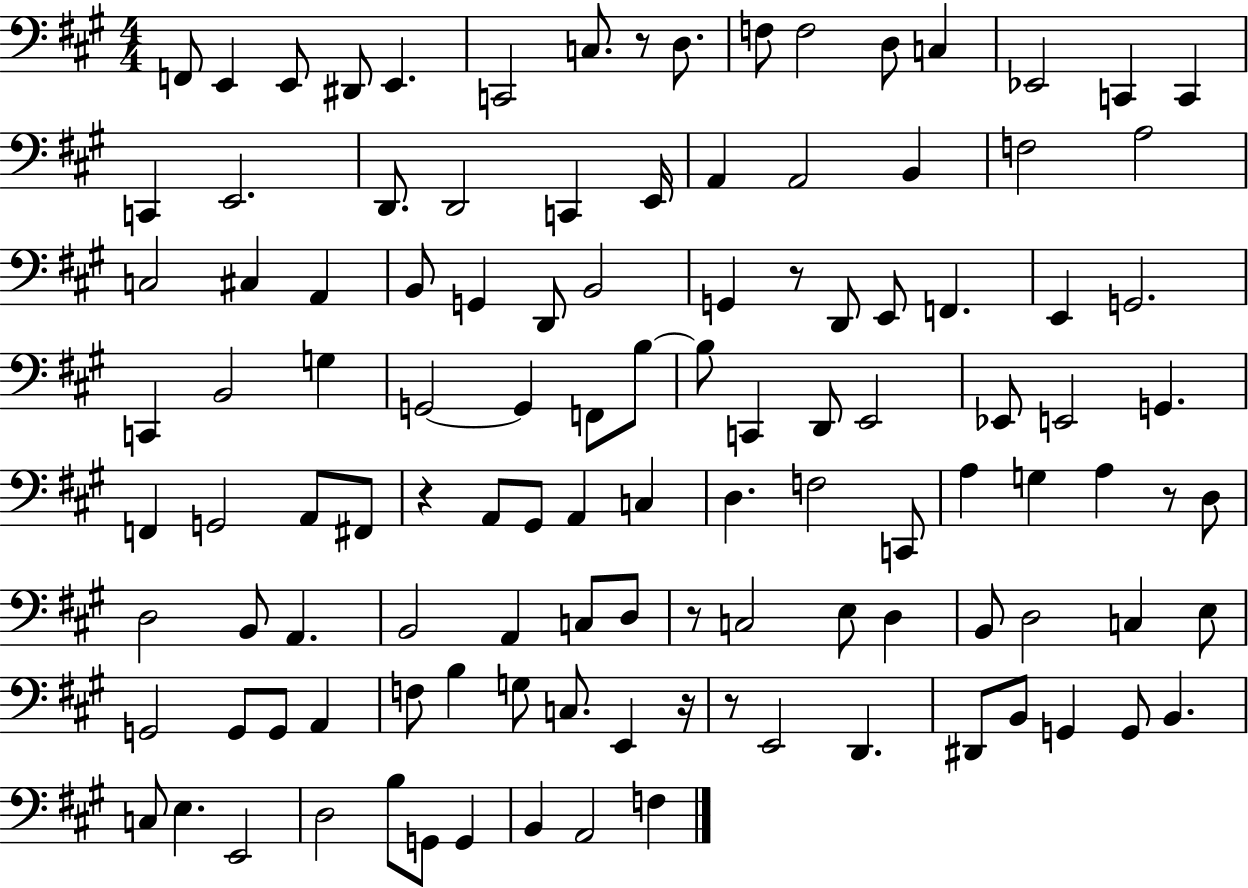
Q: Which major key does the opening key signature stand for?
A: A major